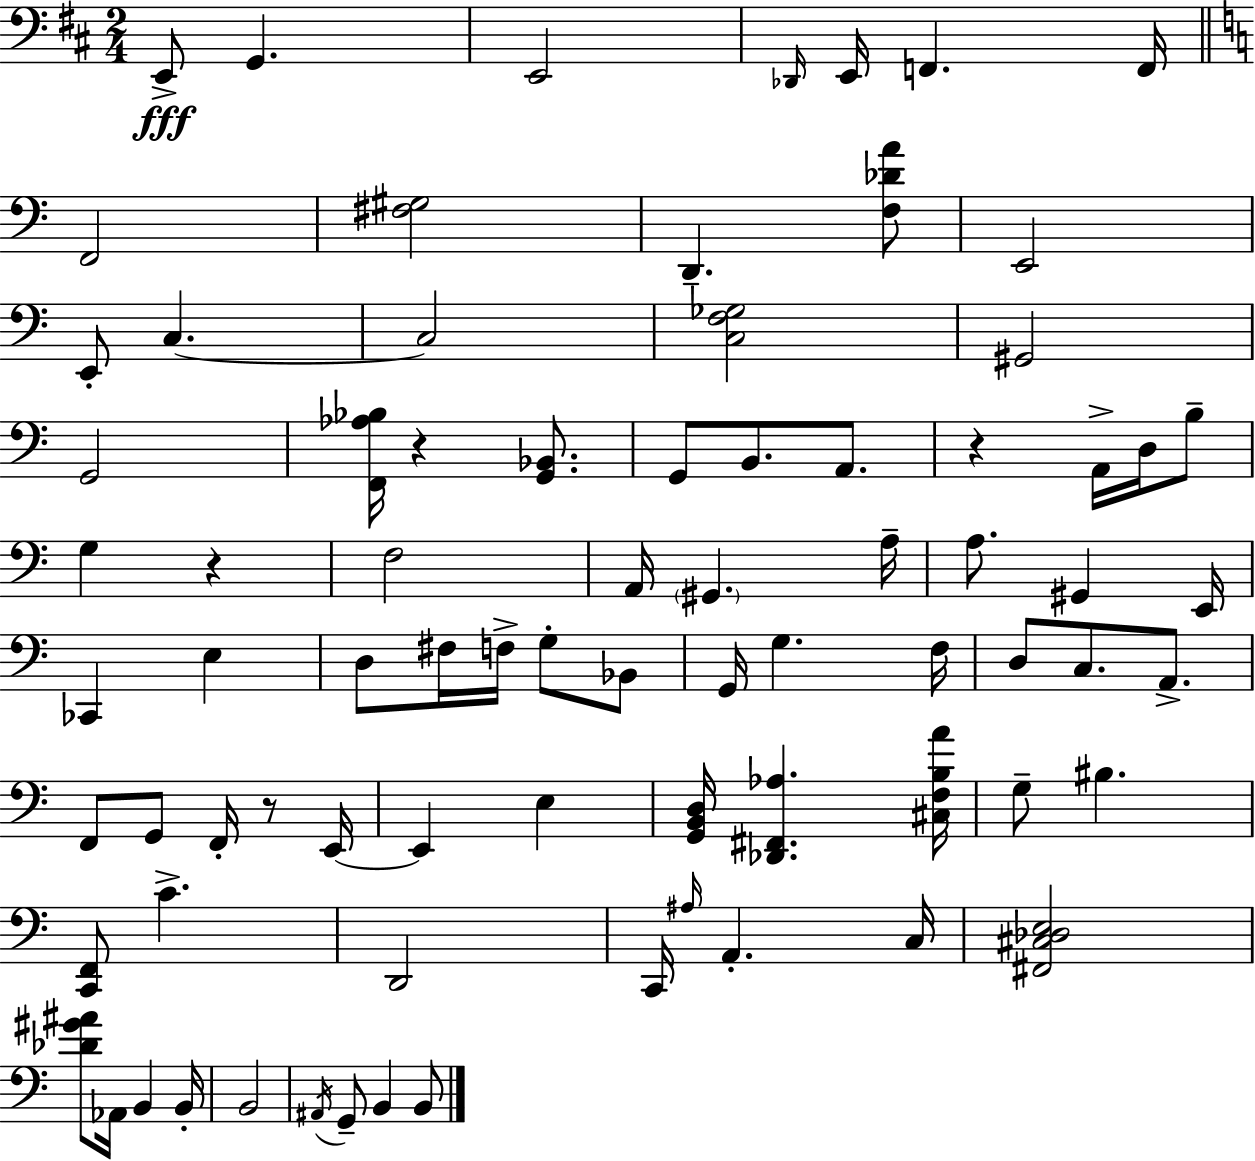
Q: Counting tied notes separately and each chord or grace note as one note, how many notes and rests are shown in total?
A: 79